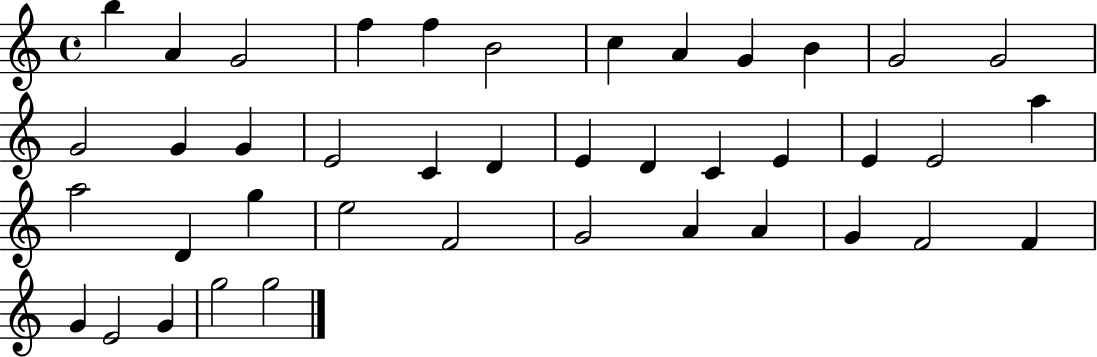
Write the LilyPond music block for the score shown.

{
  \clef treble
  \time 4/4
  \defaultTimeSignature
  \key c \major
  b''4 a'4 g'2 | f''4 f''4 b'2 | c''4 a'4 g'4 b'4 | g'2 g'2 | \break g'2 g'4 g'4 | e'2 c'4 d'4 | e'4 d'4 c'4 e'4 | e'4 e'2 a''4 | \break a''2 d'4 g''4 | e''2 f'2 | g'2 a'4 a'4 | g'4 f'2 f'4 | \break g'4 e'2 g'4 | g''2 g''2 | \bar "|."
}